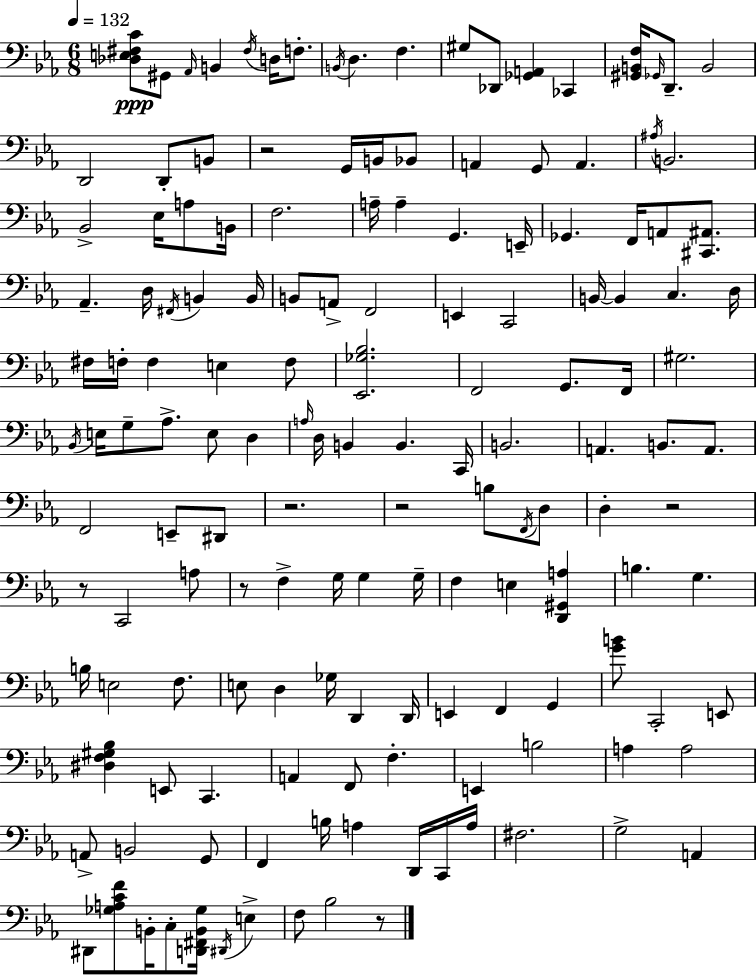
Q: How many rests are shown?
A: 7